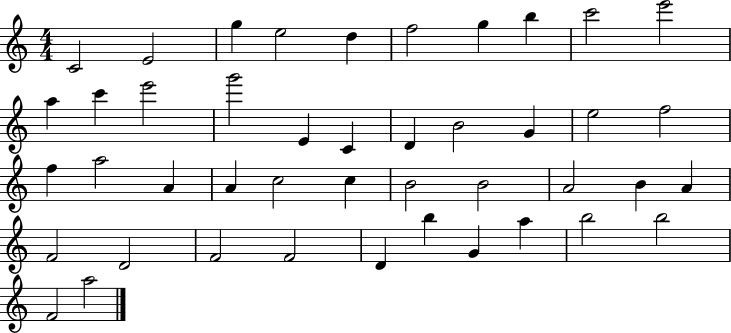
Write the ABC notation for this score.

X:1
T:
M:4/4
L:1/8
K:C
C4 E4 | g2 e4 d2 | f4 g2 b2 | c'4 e'4 |
a2 c'2 e'4 | g'4 E2 C2 | D2 B4 G2 | e4 f4 |
f2 a4 A2 | A2 c4 c2 | B4 B4 | A4 B2 A2 |
F4 D4 | F4 F4 | D2 b2 G2 a2 | b4 b4 |
F4 a4 |]